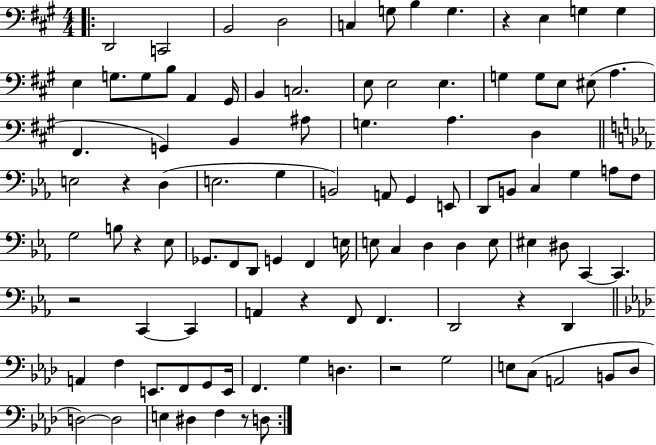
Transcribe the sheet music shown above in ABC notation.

X:1
T:
M:4/4
L:1/8
K:A clef=bass
|: D,,4 =C,,4 | B,,4 D,4 | =C,2 =G, B,2 =G,3 | z2 E,2 =G,2 =G,2 |
E,2 =G,3/2 =G, B, A,,2 ^G,,/2 | B,,2 =C,6 | E, E,4 E,3 | =G,2 =G, E, (^E, A,3 |
F,,3 =G,,2) B,,2 ^A, | =G,3 A,3 D,2 ||
K:Cm clef=bass
=E,4 z2 (D,2 | =E,6 G,2 | =B,,4) =A,, G,,2 =E,, | D,, =B,, C,2 G,2 =A, F, |
G,4 =B, z2 E, | _G,,3/2 F,, D,, =G,,2 F,,2 =E,/2 | =E, C,2 D,2 D,2 =E, | ^E,2 ^D, C,,2- C,,3 |
z4 C,,2- C,,2 | =A,,2 z2 F,, F,,3 | D,,4 z2 D,,2 ||
K:Fm clef=bass
=A,,2 F,2 =E,,3/2 F,, G,, =E,,/2 | F,,3 G,2 =D,3 | z4 G,4 | =E, (C, =A,,4 =B,, D, |
=D,4-) =D,4 | =E,2 ^D,2 F,2 z =D, :|